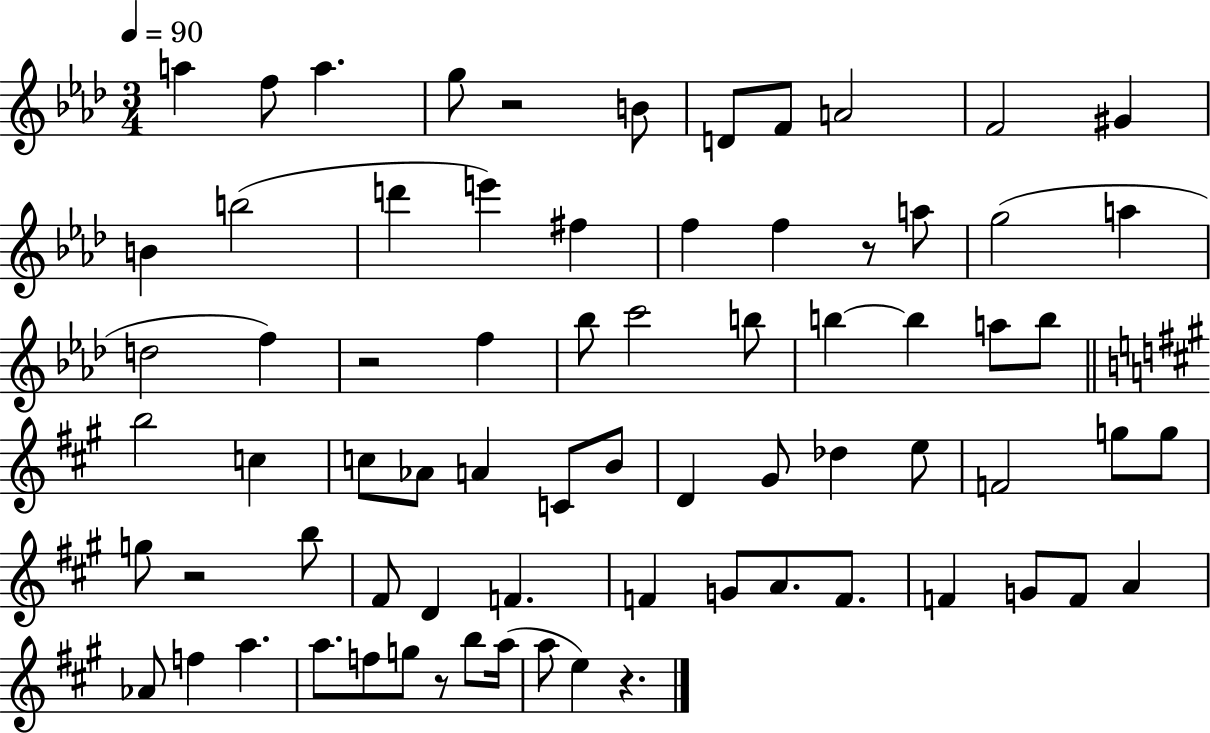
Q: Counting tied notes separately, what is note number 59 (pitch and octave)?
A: F5